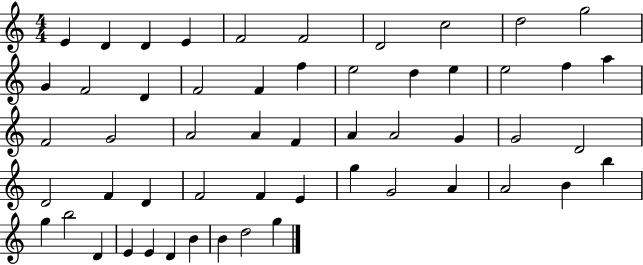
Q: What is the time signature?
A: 4/4